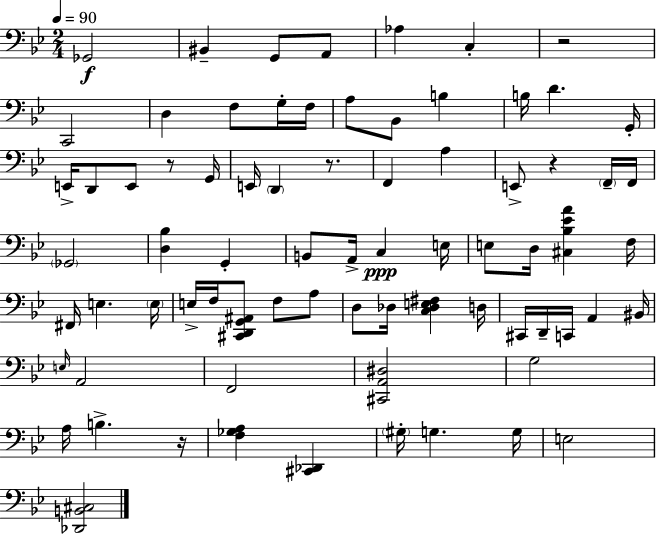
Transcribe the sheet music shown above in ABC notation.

X:1
T:
M:2/4
L:1/8
Q:1/4=90
K:Gm clef=bass
!f!_G,,4 | !tenuto!^B,,2 G,, A,, | _A,2 .C,2 | z4 |
C,,4 | D,2 F, .G,/2 F,/2 | A, B,, =B,2 | =B,/2 D3 .G,,/2 |
!accent!=E,,/2 D,, =E,, z G,,/2 | =E,,/2 D,,2 z3/2 | F,,2 A,2 | !accent!=E,, z2 !tenuto!F,,/2 F,,/2 |
_G,,4 | [D,B,]2 .G,,2 | =B,, !accent!A,,/2 !ppp!C,2 =E,/2 | =E, D,/2 [^C,B,_EA]2 F,/2 |
^F,,/2 =E,3 =E,/2 | !accent!=E,/2 F,/2 [^C,,D,,G,,^A,,] F, =A, | D, _D,/2 [C,_D,=E,^F,]2 =D,/2 | ^C,,/2 !tenuto!D,,/2 =C,,/2 A,,2 ^B,,/2 |
{=E,/2} A,,4 | F,,4 | [^C,,A,,^D,]4 | G,4 |
A,/2 !accent!=B,3 z/2 | [F,_G,A,]2 [^C,,_D,,]2 | .^G,/2 =G,3 =G,/2 | =E,4 |
[_D,,=B,,^C,]4 |]